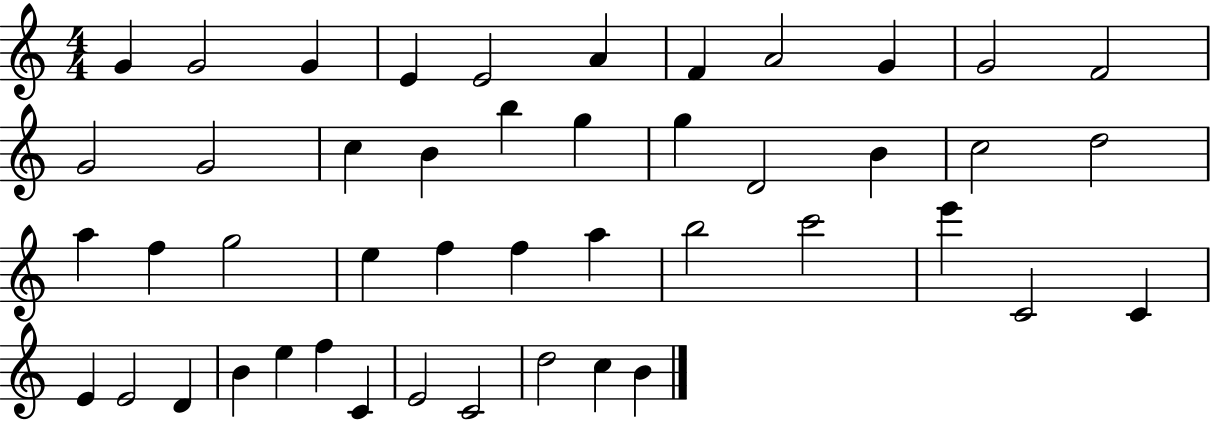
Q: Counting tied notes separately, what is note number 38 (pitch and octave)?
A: B4